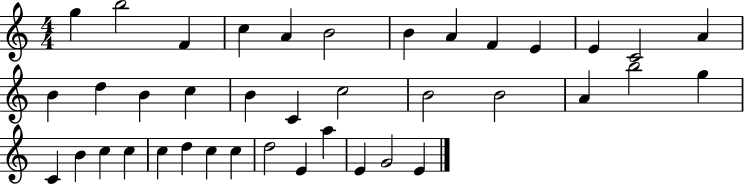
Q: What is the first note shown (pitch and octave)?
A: G5